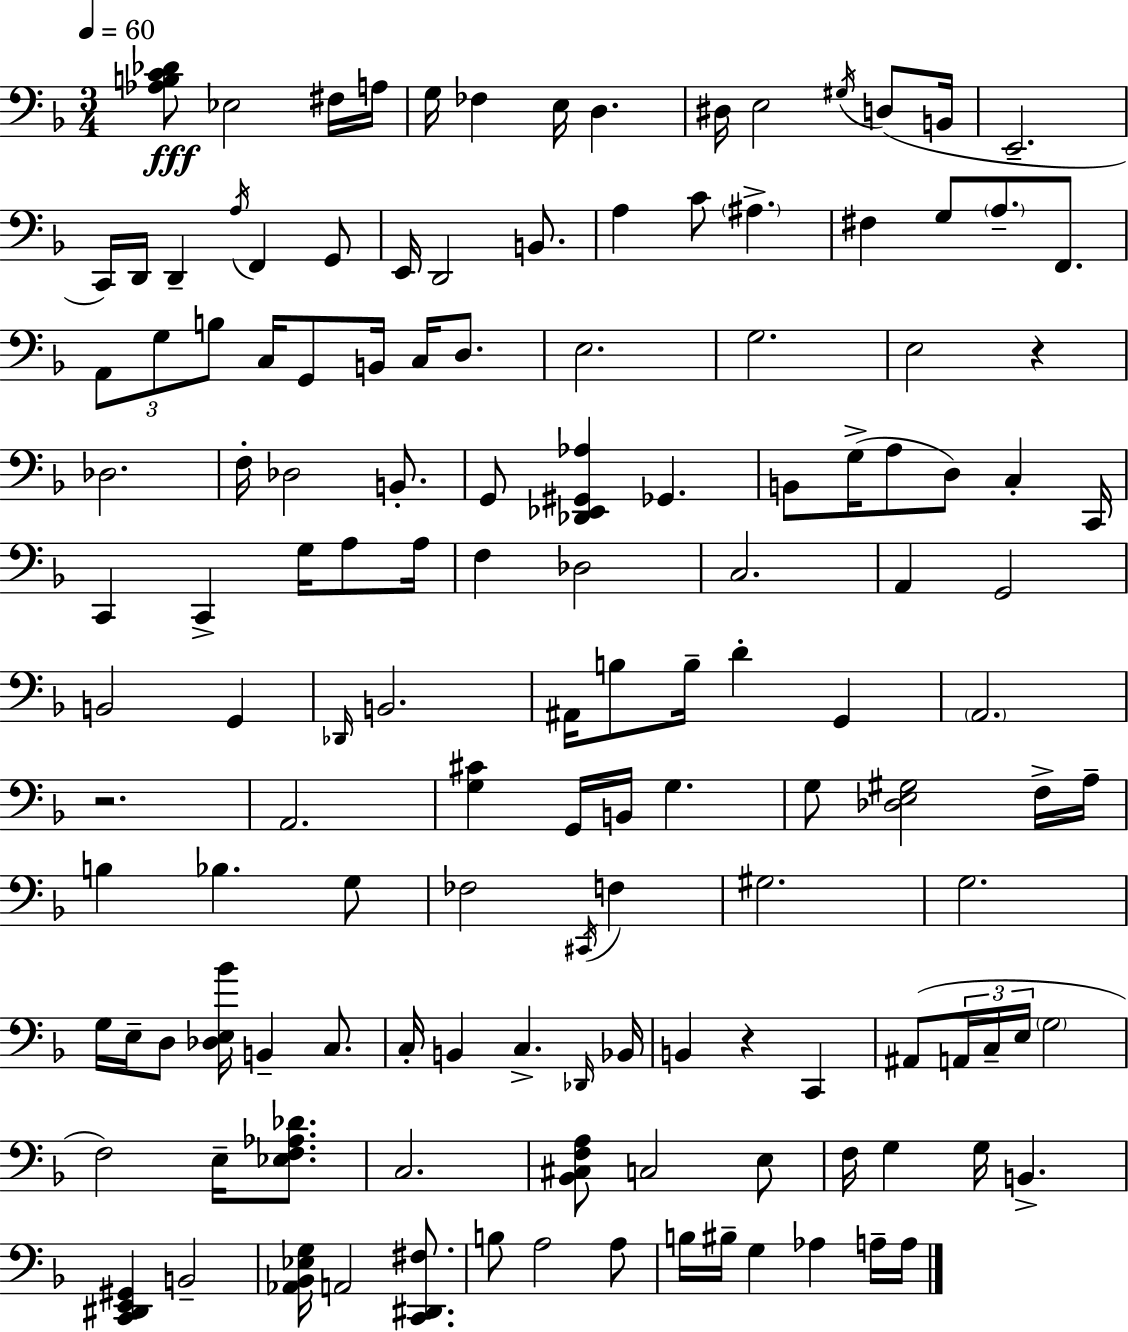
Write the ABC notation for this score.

X:1
T:
M:3/4
L:1/8
Q:1/4=60
K:F clef=bass
!fff![_A,=B,C_D] _E,4 ^F,/2 =A,/2 | G,/2 _F,2 E,/2 D,3 | ^D,/2 E,4 {/^G,/2} (=D, =B,,/2 | !tenuto!E,,6 |
C,,/2) D,,/2 !tenuto!D,,2 {/A,/2} F,,2 G,, | E,,/2 D,,4 =B,,3/2 | A,2 C !accent!^A,3 | ^F,2 G, !tenuto!A,3/2 =F,,3/2 |
(3A,, G, =B, C,/2 G,, =B,,/2 C,/2 D,3/2 | E,6 | G,6 | E,4 z2 |
_D,6 | .F,/2 _D,4 .=B,,3/2 | G,, [_D,,_E,,^G,,_A,]2 _G,,3 | =B,, (!accent!G,/2 A, D,) .C,2 C,,/2 |
C,,2 !accent!C,,2 G,/2 A, A,/2 | F,2 _D,4 | C,6 | A,,2 G,,4 |
=B,,4 G,,2 | {_D,,/2} =B,,6 | ^A,,/2 =B, !tenuto!=B,/2 .D2 G,,2 | A,,6 |
z6 | A,,6 | [G,^C]2 G,,/2 =B,,/2 G,3 | G, [_D,E,^G,]4 !accent!F,/2 !tenuto!A,/2 |
=B,2 _B,3 G, | _F,4 {/^C,,/2} =F,2 | ^G,6 | G,6 |
G,/2 !tenuto!E,/2 D, [_D,E,B]/2 !tenuto!=B,,2 C,3/2 | .C,/2 =B,,2 !accent!C,3 {_D,,/2} _B,,/2 | =B,,2 z2 C,,2 | (^A,, (3=A,,/2 !tenuto!C,/2 E,/2 G,4 |
F,4) !tenuto!E,/2 [_E,F,_A,_D]3/2 | C,6 | [B,,^C,F,A,] =C,4 E, | F,/2 G,2 G,/2 !accent!=B,,3 |
[C,,^D,,E,,^G,,]2 !tenuto!=B,,4 | [_A,,B,,_E,G,]/2 =A,,4 [C,,^D,,^F,]3/2 | =B, A,4 A, | =B,/2 !tenuto!^B,/2 G,2 _A,2 !tenuto!=A,/2 =A,/2 |]